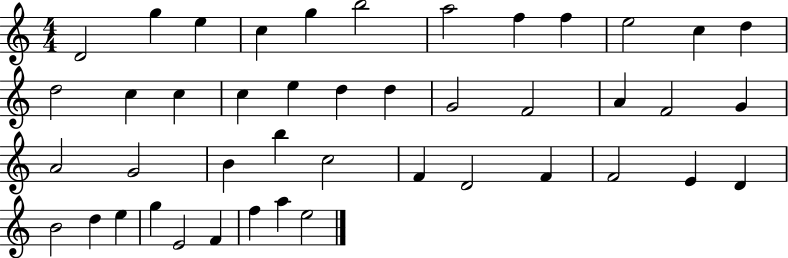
D4/h G5/q E5/q C5/q G5/q B5/h A5/h F5/q F5/q E5/h C5/q D5/q D5/h C5/q C5/q C5/q E5/q D5/q D5/q G4/h F4/h A4/q F4/h G4/q A4/h G4/h B4/q B5/q C5/h F4/q D4/h F4/q F4/h E4/q D4/q B4/h D5/q E5/q G5/q E4/h F4/q F5/q A5/q E5/h